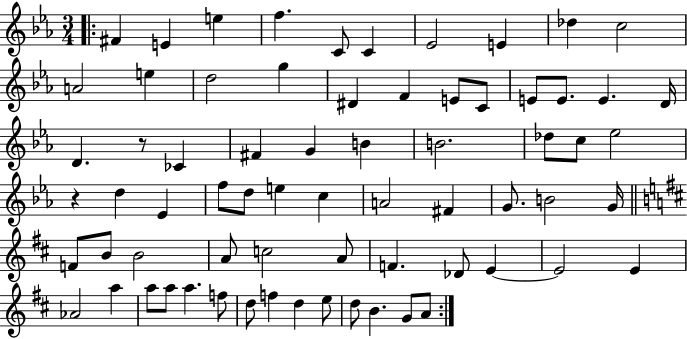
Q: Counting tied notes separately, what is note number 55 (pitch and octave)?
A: A5